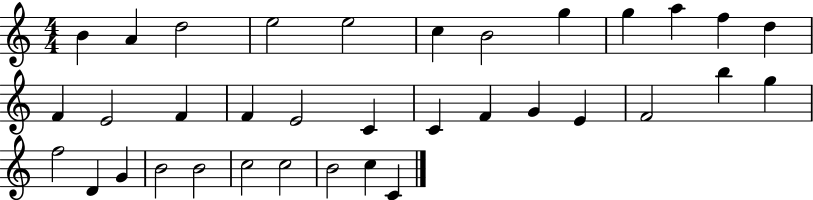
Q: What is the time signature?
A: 4/4